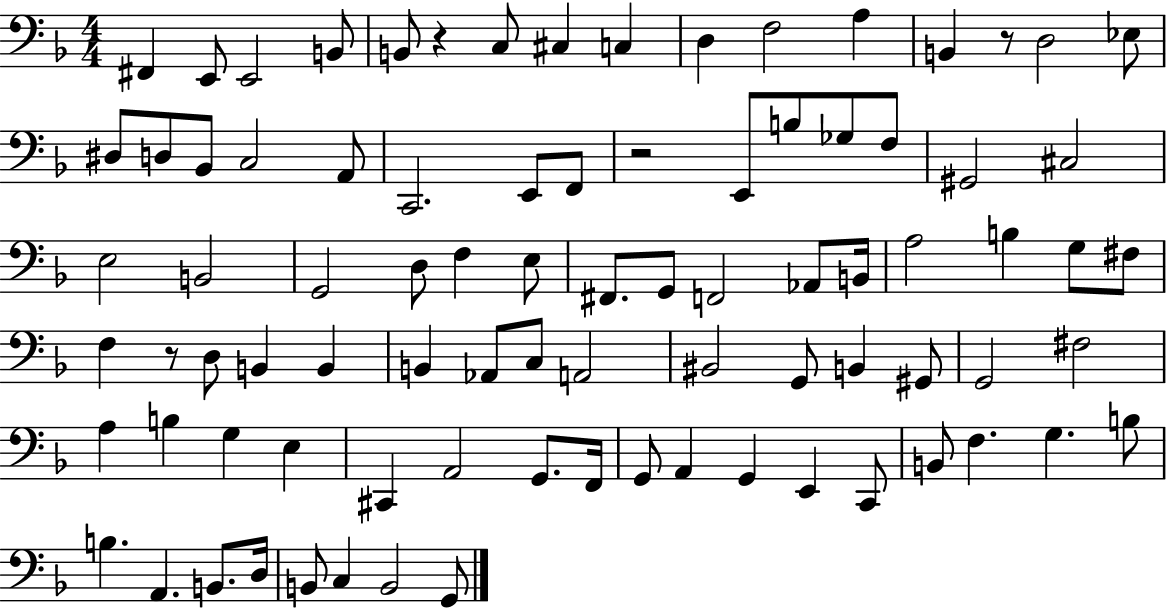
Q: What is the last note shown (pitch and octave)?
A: G2